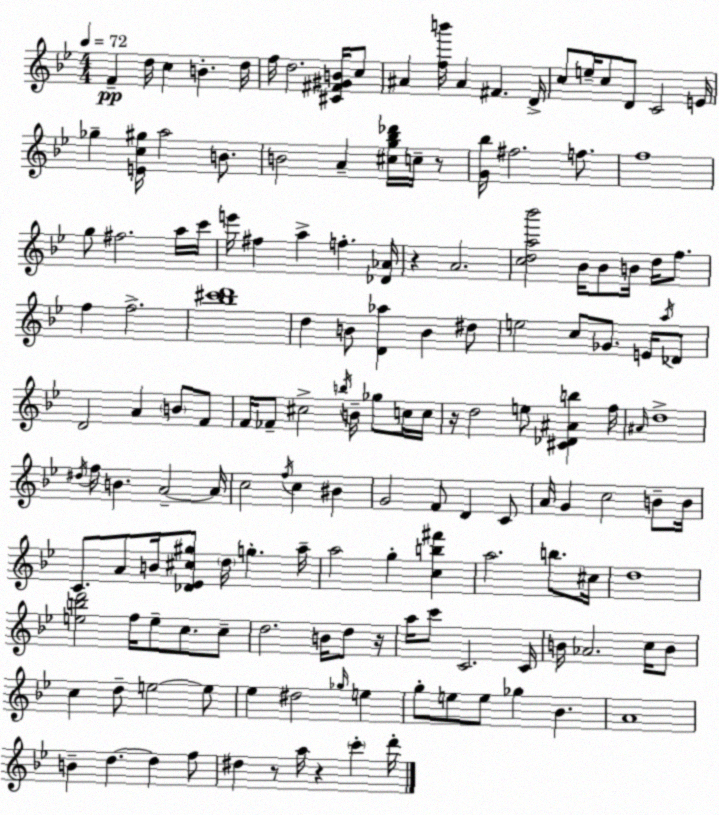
X:1
T:
M:4/4
L:1/8
Q:1/4=72
K:Bb
!pp!!tenuto!F2 d/2 c2 .=B3 d/2 | f/2 d6 [^C^F^G=B]/2 =c | ^A2 [f=b']/2 ^A2 ^F3 !accent!D/2 | c !tenuto!=e/2 c D C4 =E/2 |
!tenuto!_g2 [=Ec^g]/2 a4 =B3/2 | =B4 !tenuto!A2 [^cg_b_d']/2 !tenuto!=c/2 z | [Gb]/2 ^f6 =f3/2 | f8 |
g ^f6 a/2 c'/2 | =e'/2 ^f2 !accent!a2 .=f3 [_D_A]/2 | z2 A6 | [cdab']4 B/2 B =B/2 d/2 f3/2 |
f2 !accent!f6 | [b^c'd']8 | d2 =B [D_a]2 =B2 ^d | =e4 c _G3/2 =E/2 {/a/2} _D |
D4 A2 =B F | F/2 !tenuto!_F !accent!^c4 {/=b/2} !tenuto!=B/2 _g =c/2 =c/2 | z/2 d4 =e [^C_D^A=b]2 f/2 | {^A/2} !accent!d8 |
{/^d/2} f/2 =B3 !tenuto!A4- A/2 | c4 {/f/2} c2 ^B2 | G4 F D2 C | A/2 G2 c4 !tenuto!=B =B/2 |
C3/2 A =B/2 [_DE^c^g] =d/2 .=g3 !tenuto!a/2 | a4 .g2 [c=b^f']2 | a6 =b3/2 ^c/2 | d8 |
[=e=bd']4 f/2 !tenuto!=e c3/2 !tenuto!c | d6 =B/2 d z/2 | a/2 c' C6 C/2 | =B/2 _A6 c/2 =B |
c2 !tenuto!d =e4- =e | e2 ^d4 {_g/2} =e2 | .g =e =e _g2 B3 | A8 |
!tenuto!=B2 d3- d2 f | ^d2 z a/2 z2 .c'2 .=d'/2 |]